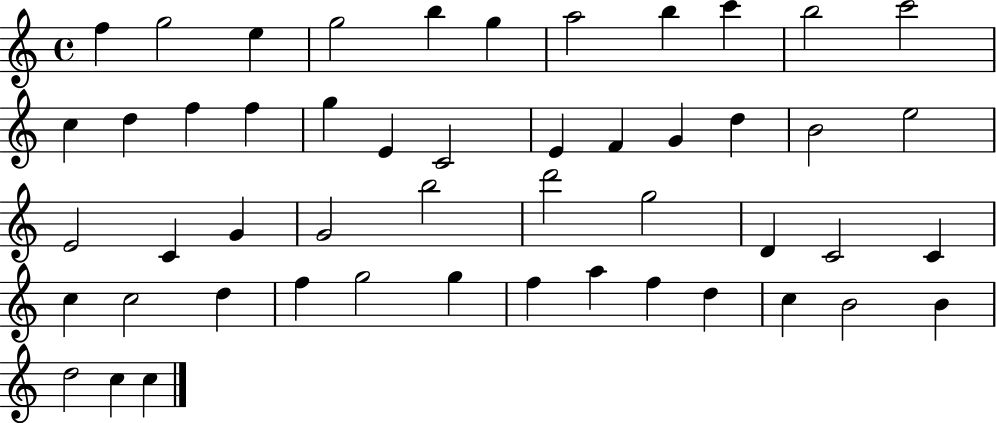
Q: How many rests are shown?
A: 0